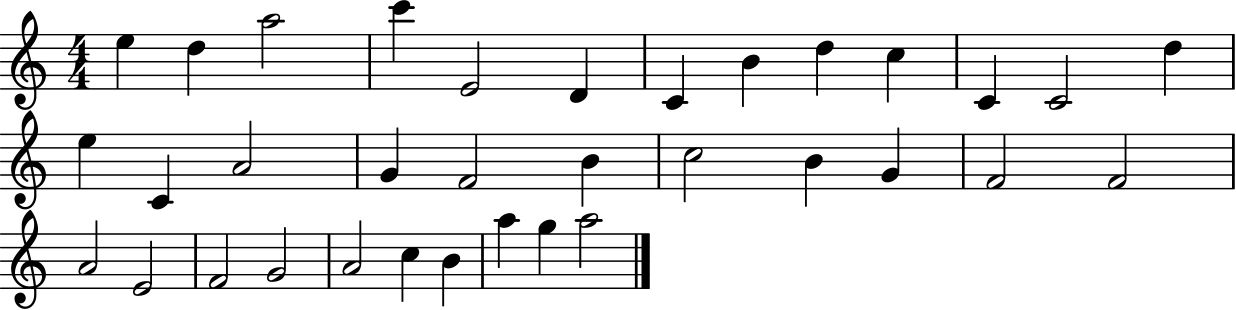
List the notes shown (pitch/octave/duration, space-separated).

E5/q D5/q A5/h C6/q E4/h D4/q C4/q B4/q D5/q C5/q C4/q C4/h D5/q E5/q C4/q A4/h G4/q F4/h B4/q C5/h B4/q G4/q F4/h F4/h A4/h E4/h F4/h G4/h A4/h C5/q B4/q A5/q G5/q A5/h